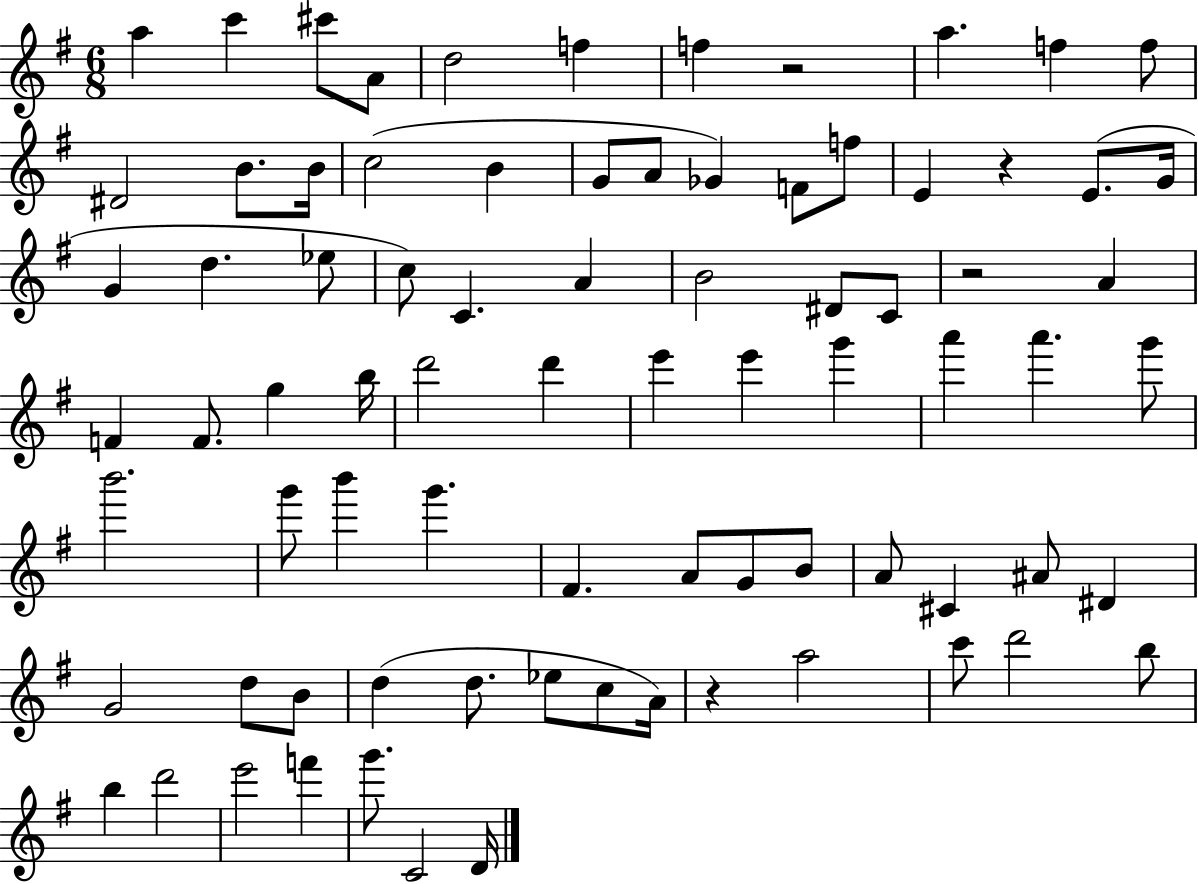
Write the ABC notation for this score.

X:1
T:
M:6/8
L:1/8
K:G
a2 c'2 ^c' A | d4 =f2 | =f2 z4 | a3 =f2 =f |
^D4 B3/2 B/2 | (c4 B2 | G A _G2) =F =f | E2 z2 (E3/2 G/2 |
G2 d3 _e | c) C3 A2 | B4 ^D C | z4 A2 |
=F2 =F3/2 g2 b/2 | d'4 d'2 | e'2 e'2 g'2 | a'2 a'3 g' |
b'6 | g' b'2 g'3 | F3 A G B | A ^C2 ^A ^D2 |
G4 d B | (d2 d3/2 _e c A/2) | z2 a4 | c' d'4 b |
b2 d'4 | e'4 =f'2 | g'3/2 C4 D/2 |]